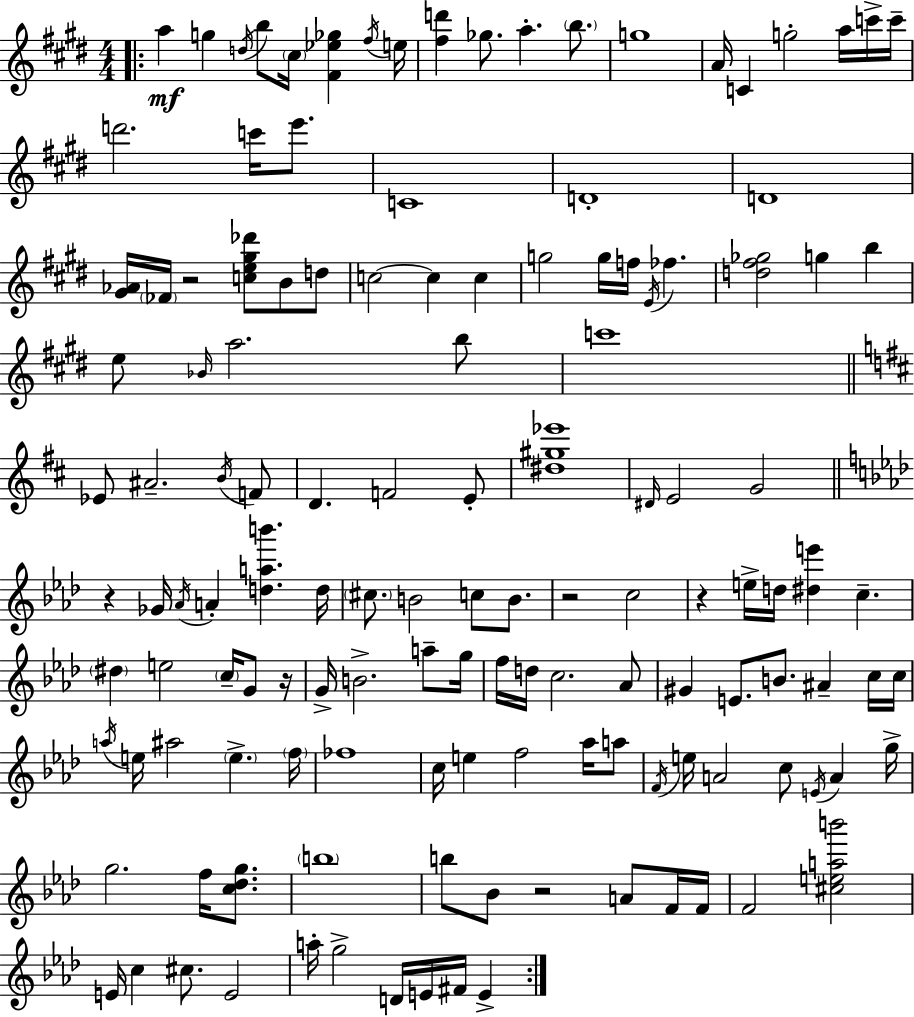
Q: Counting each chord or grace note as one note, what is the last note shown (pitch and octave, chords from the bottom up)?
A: E4